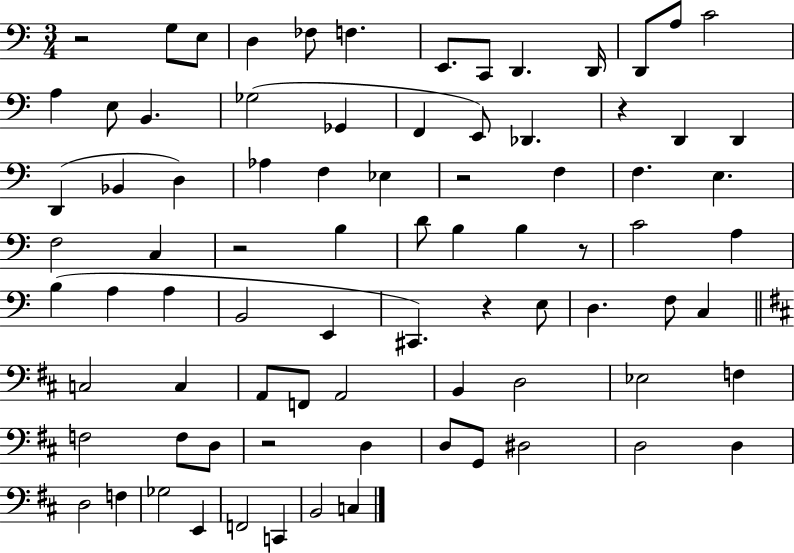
{
  \clef bass
  \numericTimeSignature
  \time 3/4
  \key c \major
  r2 g8 e8 | d4 fes8 f4. | e,8. c,8 d,4. d,16 | d,8 a8 c'2 | \break a4 e8 b,4. | ges2( ges,4 | f,4 e,8) des,4. | r4 d,4 d,4 | \break d,4( bes,4 d4) | aes4 f4 ees4 | r2 f4 | f4. e4. | \break f2 c4 | r2 b4 | d'8 b4 b4 r8 | c'2 a4 | \break b4( a4 a4 | b,2 e,4 | cis,4.) r4 e8 | d4. f8 c4 | \break \bar "||" \break \key d \major c2 c4 | a,8 f,8 a,2 | b,4 d2 | ees2 f4 | \break f2 f8 d8 | r2 d4 | d8 g,8 dis2 | d2 d4 | \break d2 f4 | ges2 e,4 | f,2 c,4 | b,2 c4 | \break \bar "|."
}